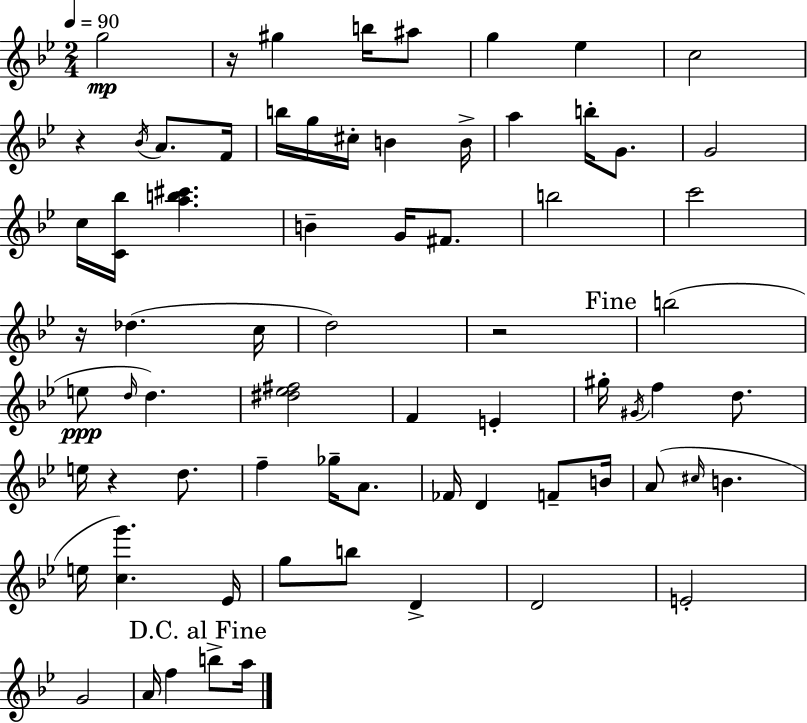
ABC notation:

X:1
T:
M:2/4
L:1/8
Q:1/4=90
K:Bb
!mp!g4 | z/2 ^g2 =b/2 ^a | g2 e2 | c4 |
z2 {/B/2} A3/2 F/2 | =b/2 g/2 .^c/2 =B2 !accent!=B/2 | a2 .=b/2 G3/2 | G4 |
c/2 [Cb]/2 [a=b^c']3 | !tenuto!=B2 G/2 ^F3/2 | =b4 | c'4 |
z/2 (_d3 c/2 | d4) | z4 "^Fine"| (=b4 |
!ppp!=e {d/2} d3) | [^de^f]4 | F2 .=E2 | .^g/2 {/^G/2} f2 d3/2 |
=e/2 z2 d3/2 | !tenuto!f2 !tenuto!_g/2 A3/2 | _F/2 D2 !tenuto!=F =B/2 | (A {^c/2} =B3 |
=e/2 [cg']3) _E/2 | g =b !accent!D2 | D4 | .=E4 |
G4 | A/2 f2 !accent!=b a/2 "^D.C. al Fine"|]